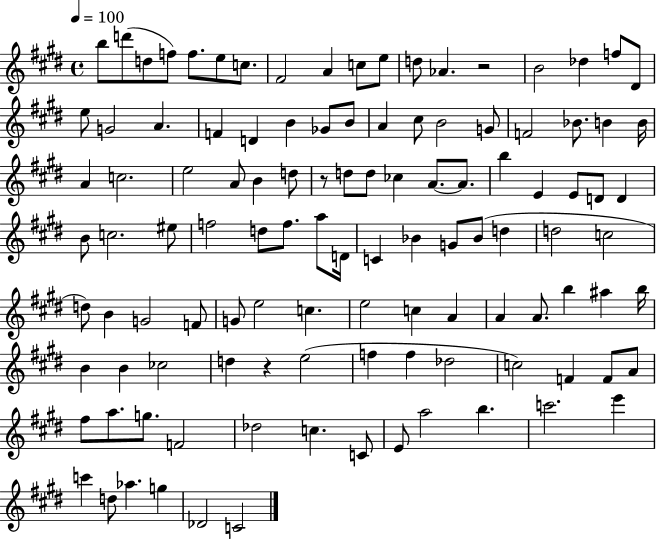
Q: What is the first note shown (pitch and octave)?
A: B5